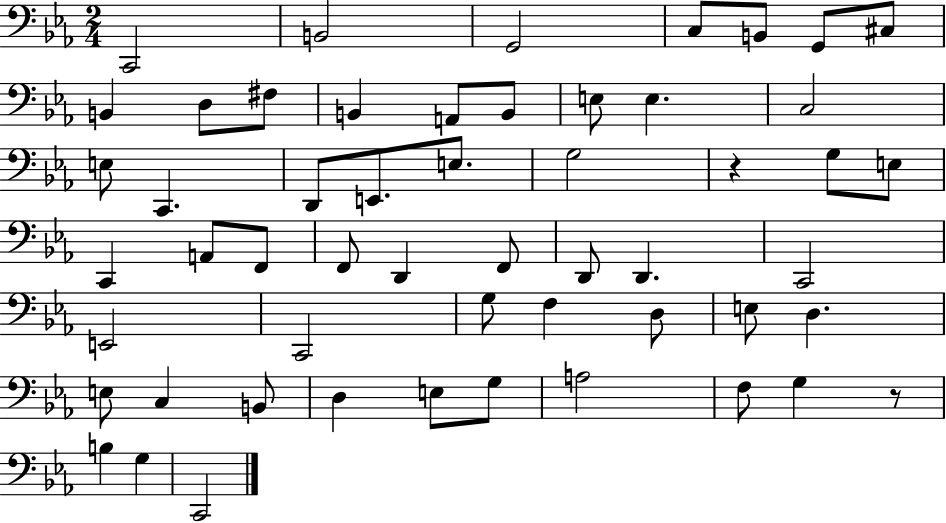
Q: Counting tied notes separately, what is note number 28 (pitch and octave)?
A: F2